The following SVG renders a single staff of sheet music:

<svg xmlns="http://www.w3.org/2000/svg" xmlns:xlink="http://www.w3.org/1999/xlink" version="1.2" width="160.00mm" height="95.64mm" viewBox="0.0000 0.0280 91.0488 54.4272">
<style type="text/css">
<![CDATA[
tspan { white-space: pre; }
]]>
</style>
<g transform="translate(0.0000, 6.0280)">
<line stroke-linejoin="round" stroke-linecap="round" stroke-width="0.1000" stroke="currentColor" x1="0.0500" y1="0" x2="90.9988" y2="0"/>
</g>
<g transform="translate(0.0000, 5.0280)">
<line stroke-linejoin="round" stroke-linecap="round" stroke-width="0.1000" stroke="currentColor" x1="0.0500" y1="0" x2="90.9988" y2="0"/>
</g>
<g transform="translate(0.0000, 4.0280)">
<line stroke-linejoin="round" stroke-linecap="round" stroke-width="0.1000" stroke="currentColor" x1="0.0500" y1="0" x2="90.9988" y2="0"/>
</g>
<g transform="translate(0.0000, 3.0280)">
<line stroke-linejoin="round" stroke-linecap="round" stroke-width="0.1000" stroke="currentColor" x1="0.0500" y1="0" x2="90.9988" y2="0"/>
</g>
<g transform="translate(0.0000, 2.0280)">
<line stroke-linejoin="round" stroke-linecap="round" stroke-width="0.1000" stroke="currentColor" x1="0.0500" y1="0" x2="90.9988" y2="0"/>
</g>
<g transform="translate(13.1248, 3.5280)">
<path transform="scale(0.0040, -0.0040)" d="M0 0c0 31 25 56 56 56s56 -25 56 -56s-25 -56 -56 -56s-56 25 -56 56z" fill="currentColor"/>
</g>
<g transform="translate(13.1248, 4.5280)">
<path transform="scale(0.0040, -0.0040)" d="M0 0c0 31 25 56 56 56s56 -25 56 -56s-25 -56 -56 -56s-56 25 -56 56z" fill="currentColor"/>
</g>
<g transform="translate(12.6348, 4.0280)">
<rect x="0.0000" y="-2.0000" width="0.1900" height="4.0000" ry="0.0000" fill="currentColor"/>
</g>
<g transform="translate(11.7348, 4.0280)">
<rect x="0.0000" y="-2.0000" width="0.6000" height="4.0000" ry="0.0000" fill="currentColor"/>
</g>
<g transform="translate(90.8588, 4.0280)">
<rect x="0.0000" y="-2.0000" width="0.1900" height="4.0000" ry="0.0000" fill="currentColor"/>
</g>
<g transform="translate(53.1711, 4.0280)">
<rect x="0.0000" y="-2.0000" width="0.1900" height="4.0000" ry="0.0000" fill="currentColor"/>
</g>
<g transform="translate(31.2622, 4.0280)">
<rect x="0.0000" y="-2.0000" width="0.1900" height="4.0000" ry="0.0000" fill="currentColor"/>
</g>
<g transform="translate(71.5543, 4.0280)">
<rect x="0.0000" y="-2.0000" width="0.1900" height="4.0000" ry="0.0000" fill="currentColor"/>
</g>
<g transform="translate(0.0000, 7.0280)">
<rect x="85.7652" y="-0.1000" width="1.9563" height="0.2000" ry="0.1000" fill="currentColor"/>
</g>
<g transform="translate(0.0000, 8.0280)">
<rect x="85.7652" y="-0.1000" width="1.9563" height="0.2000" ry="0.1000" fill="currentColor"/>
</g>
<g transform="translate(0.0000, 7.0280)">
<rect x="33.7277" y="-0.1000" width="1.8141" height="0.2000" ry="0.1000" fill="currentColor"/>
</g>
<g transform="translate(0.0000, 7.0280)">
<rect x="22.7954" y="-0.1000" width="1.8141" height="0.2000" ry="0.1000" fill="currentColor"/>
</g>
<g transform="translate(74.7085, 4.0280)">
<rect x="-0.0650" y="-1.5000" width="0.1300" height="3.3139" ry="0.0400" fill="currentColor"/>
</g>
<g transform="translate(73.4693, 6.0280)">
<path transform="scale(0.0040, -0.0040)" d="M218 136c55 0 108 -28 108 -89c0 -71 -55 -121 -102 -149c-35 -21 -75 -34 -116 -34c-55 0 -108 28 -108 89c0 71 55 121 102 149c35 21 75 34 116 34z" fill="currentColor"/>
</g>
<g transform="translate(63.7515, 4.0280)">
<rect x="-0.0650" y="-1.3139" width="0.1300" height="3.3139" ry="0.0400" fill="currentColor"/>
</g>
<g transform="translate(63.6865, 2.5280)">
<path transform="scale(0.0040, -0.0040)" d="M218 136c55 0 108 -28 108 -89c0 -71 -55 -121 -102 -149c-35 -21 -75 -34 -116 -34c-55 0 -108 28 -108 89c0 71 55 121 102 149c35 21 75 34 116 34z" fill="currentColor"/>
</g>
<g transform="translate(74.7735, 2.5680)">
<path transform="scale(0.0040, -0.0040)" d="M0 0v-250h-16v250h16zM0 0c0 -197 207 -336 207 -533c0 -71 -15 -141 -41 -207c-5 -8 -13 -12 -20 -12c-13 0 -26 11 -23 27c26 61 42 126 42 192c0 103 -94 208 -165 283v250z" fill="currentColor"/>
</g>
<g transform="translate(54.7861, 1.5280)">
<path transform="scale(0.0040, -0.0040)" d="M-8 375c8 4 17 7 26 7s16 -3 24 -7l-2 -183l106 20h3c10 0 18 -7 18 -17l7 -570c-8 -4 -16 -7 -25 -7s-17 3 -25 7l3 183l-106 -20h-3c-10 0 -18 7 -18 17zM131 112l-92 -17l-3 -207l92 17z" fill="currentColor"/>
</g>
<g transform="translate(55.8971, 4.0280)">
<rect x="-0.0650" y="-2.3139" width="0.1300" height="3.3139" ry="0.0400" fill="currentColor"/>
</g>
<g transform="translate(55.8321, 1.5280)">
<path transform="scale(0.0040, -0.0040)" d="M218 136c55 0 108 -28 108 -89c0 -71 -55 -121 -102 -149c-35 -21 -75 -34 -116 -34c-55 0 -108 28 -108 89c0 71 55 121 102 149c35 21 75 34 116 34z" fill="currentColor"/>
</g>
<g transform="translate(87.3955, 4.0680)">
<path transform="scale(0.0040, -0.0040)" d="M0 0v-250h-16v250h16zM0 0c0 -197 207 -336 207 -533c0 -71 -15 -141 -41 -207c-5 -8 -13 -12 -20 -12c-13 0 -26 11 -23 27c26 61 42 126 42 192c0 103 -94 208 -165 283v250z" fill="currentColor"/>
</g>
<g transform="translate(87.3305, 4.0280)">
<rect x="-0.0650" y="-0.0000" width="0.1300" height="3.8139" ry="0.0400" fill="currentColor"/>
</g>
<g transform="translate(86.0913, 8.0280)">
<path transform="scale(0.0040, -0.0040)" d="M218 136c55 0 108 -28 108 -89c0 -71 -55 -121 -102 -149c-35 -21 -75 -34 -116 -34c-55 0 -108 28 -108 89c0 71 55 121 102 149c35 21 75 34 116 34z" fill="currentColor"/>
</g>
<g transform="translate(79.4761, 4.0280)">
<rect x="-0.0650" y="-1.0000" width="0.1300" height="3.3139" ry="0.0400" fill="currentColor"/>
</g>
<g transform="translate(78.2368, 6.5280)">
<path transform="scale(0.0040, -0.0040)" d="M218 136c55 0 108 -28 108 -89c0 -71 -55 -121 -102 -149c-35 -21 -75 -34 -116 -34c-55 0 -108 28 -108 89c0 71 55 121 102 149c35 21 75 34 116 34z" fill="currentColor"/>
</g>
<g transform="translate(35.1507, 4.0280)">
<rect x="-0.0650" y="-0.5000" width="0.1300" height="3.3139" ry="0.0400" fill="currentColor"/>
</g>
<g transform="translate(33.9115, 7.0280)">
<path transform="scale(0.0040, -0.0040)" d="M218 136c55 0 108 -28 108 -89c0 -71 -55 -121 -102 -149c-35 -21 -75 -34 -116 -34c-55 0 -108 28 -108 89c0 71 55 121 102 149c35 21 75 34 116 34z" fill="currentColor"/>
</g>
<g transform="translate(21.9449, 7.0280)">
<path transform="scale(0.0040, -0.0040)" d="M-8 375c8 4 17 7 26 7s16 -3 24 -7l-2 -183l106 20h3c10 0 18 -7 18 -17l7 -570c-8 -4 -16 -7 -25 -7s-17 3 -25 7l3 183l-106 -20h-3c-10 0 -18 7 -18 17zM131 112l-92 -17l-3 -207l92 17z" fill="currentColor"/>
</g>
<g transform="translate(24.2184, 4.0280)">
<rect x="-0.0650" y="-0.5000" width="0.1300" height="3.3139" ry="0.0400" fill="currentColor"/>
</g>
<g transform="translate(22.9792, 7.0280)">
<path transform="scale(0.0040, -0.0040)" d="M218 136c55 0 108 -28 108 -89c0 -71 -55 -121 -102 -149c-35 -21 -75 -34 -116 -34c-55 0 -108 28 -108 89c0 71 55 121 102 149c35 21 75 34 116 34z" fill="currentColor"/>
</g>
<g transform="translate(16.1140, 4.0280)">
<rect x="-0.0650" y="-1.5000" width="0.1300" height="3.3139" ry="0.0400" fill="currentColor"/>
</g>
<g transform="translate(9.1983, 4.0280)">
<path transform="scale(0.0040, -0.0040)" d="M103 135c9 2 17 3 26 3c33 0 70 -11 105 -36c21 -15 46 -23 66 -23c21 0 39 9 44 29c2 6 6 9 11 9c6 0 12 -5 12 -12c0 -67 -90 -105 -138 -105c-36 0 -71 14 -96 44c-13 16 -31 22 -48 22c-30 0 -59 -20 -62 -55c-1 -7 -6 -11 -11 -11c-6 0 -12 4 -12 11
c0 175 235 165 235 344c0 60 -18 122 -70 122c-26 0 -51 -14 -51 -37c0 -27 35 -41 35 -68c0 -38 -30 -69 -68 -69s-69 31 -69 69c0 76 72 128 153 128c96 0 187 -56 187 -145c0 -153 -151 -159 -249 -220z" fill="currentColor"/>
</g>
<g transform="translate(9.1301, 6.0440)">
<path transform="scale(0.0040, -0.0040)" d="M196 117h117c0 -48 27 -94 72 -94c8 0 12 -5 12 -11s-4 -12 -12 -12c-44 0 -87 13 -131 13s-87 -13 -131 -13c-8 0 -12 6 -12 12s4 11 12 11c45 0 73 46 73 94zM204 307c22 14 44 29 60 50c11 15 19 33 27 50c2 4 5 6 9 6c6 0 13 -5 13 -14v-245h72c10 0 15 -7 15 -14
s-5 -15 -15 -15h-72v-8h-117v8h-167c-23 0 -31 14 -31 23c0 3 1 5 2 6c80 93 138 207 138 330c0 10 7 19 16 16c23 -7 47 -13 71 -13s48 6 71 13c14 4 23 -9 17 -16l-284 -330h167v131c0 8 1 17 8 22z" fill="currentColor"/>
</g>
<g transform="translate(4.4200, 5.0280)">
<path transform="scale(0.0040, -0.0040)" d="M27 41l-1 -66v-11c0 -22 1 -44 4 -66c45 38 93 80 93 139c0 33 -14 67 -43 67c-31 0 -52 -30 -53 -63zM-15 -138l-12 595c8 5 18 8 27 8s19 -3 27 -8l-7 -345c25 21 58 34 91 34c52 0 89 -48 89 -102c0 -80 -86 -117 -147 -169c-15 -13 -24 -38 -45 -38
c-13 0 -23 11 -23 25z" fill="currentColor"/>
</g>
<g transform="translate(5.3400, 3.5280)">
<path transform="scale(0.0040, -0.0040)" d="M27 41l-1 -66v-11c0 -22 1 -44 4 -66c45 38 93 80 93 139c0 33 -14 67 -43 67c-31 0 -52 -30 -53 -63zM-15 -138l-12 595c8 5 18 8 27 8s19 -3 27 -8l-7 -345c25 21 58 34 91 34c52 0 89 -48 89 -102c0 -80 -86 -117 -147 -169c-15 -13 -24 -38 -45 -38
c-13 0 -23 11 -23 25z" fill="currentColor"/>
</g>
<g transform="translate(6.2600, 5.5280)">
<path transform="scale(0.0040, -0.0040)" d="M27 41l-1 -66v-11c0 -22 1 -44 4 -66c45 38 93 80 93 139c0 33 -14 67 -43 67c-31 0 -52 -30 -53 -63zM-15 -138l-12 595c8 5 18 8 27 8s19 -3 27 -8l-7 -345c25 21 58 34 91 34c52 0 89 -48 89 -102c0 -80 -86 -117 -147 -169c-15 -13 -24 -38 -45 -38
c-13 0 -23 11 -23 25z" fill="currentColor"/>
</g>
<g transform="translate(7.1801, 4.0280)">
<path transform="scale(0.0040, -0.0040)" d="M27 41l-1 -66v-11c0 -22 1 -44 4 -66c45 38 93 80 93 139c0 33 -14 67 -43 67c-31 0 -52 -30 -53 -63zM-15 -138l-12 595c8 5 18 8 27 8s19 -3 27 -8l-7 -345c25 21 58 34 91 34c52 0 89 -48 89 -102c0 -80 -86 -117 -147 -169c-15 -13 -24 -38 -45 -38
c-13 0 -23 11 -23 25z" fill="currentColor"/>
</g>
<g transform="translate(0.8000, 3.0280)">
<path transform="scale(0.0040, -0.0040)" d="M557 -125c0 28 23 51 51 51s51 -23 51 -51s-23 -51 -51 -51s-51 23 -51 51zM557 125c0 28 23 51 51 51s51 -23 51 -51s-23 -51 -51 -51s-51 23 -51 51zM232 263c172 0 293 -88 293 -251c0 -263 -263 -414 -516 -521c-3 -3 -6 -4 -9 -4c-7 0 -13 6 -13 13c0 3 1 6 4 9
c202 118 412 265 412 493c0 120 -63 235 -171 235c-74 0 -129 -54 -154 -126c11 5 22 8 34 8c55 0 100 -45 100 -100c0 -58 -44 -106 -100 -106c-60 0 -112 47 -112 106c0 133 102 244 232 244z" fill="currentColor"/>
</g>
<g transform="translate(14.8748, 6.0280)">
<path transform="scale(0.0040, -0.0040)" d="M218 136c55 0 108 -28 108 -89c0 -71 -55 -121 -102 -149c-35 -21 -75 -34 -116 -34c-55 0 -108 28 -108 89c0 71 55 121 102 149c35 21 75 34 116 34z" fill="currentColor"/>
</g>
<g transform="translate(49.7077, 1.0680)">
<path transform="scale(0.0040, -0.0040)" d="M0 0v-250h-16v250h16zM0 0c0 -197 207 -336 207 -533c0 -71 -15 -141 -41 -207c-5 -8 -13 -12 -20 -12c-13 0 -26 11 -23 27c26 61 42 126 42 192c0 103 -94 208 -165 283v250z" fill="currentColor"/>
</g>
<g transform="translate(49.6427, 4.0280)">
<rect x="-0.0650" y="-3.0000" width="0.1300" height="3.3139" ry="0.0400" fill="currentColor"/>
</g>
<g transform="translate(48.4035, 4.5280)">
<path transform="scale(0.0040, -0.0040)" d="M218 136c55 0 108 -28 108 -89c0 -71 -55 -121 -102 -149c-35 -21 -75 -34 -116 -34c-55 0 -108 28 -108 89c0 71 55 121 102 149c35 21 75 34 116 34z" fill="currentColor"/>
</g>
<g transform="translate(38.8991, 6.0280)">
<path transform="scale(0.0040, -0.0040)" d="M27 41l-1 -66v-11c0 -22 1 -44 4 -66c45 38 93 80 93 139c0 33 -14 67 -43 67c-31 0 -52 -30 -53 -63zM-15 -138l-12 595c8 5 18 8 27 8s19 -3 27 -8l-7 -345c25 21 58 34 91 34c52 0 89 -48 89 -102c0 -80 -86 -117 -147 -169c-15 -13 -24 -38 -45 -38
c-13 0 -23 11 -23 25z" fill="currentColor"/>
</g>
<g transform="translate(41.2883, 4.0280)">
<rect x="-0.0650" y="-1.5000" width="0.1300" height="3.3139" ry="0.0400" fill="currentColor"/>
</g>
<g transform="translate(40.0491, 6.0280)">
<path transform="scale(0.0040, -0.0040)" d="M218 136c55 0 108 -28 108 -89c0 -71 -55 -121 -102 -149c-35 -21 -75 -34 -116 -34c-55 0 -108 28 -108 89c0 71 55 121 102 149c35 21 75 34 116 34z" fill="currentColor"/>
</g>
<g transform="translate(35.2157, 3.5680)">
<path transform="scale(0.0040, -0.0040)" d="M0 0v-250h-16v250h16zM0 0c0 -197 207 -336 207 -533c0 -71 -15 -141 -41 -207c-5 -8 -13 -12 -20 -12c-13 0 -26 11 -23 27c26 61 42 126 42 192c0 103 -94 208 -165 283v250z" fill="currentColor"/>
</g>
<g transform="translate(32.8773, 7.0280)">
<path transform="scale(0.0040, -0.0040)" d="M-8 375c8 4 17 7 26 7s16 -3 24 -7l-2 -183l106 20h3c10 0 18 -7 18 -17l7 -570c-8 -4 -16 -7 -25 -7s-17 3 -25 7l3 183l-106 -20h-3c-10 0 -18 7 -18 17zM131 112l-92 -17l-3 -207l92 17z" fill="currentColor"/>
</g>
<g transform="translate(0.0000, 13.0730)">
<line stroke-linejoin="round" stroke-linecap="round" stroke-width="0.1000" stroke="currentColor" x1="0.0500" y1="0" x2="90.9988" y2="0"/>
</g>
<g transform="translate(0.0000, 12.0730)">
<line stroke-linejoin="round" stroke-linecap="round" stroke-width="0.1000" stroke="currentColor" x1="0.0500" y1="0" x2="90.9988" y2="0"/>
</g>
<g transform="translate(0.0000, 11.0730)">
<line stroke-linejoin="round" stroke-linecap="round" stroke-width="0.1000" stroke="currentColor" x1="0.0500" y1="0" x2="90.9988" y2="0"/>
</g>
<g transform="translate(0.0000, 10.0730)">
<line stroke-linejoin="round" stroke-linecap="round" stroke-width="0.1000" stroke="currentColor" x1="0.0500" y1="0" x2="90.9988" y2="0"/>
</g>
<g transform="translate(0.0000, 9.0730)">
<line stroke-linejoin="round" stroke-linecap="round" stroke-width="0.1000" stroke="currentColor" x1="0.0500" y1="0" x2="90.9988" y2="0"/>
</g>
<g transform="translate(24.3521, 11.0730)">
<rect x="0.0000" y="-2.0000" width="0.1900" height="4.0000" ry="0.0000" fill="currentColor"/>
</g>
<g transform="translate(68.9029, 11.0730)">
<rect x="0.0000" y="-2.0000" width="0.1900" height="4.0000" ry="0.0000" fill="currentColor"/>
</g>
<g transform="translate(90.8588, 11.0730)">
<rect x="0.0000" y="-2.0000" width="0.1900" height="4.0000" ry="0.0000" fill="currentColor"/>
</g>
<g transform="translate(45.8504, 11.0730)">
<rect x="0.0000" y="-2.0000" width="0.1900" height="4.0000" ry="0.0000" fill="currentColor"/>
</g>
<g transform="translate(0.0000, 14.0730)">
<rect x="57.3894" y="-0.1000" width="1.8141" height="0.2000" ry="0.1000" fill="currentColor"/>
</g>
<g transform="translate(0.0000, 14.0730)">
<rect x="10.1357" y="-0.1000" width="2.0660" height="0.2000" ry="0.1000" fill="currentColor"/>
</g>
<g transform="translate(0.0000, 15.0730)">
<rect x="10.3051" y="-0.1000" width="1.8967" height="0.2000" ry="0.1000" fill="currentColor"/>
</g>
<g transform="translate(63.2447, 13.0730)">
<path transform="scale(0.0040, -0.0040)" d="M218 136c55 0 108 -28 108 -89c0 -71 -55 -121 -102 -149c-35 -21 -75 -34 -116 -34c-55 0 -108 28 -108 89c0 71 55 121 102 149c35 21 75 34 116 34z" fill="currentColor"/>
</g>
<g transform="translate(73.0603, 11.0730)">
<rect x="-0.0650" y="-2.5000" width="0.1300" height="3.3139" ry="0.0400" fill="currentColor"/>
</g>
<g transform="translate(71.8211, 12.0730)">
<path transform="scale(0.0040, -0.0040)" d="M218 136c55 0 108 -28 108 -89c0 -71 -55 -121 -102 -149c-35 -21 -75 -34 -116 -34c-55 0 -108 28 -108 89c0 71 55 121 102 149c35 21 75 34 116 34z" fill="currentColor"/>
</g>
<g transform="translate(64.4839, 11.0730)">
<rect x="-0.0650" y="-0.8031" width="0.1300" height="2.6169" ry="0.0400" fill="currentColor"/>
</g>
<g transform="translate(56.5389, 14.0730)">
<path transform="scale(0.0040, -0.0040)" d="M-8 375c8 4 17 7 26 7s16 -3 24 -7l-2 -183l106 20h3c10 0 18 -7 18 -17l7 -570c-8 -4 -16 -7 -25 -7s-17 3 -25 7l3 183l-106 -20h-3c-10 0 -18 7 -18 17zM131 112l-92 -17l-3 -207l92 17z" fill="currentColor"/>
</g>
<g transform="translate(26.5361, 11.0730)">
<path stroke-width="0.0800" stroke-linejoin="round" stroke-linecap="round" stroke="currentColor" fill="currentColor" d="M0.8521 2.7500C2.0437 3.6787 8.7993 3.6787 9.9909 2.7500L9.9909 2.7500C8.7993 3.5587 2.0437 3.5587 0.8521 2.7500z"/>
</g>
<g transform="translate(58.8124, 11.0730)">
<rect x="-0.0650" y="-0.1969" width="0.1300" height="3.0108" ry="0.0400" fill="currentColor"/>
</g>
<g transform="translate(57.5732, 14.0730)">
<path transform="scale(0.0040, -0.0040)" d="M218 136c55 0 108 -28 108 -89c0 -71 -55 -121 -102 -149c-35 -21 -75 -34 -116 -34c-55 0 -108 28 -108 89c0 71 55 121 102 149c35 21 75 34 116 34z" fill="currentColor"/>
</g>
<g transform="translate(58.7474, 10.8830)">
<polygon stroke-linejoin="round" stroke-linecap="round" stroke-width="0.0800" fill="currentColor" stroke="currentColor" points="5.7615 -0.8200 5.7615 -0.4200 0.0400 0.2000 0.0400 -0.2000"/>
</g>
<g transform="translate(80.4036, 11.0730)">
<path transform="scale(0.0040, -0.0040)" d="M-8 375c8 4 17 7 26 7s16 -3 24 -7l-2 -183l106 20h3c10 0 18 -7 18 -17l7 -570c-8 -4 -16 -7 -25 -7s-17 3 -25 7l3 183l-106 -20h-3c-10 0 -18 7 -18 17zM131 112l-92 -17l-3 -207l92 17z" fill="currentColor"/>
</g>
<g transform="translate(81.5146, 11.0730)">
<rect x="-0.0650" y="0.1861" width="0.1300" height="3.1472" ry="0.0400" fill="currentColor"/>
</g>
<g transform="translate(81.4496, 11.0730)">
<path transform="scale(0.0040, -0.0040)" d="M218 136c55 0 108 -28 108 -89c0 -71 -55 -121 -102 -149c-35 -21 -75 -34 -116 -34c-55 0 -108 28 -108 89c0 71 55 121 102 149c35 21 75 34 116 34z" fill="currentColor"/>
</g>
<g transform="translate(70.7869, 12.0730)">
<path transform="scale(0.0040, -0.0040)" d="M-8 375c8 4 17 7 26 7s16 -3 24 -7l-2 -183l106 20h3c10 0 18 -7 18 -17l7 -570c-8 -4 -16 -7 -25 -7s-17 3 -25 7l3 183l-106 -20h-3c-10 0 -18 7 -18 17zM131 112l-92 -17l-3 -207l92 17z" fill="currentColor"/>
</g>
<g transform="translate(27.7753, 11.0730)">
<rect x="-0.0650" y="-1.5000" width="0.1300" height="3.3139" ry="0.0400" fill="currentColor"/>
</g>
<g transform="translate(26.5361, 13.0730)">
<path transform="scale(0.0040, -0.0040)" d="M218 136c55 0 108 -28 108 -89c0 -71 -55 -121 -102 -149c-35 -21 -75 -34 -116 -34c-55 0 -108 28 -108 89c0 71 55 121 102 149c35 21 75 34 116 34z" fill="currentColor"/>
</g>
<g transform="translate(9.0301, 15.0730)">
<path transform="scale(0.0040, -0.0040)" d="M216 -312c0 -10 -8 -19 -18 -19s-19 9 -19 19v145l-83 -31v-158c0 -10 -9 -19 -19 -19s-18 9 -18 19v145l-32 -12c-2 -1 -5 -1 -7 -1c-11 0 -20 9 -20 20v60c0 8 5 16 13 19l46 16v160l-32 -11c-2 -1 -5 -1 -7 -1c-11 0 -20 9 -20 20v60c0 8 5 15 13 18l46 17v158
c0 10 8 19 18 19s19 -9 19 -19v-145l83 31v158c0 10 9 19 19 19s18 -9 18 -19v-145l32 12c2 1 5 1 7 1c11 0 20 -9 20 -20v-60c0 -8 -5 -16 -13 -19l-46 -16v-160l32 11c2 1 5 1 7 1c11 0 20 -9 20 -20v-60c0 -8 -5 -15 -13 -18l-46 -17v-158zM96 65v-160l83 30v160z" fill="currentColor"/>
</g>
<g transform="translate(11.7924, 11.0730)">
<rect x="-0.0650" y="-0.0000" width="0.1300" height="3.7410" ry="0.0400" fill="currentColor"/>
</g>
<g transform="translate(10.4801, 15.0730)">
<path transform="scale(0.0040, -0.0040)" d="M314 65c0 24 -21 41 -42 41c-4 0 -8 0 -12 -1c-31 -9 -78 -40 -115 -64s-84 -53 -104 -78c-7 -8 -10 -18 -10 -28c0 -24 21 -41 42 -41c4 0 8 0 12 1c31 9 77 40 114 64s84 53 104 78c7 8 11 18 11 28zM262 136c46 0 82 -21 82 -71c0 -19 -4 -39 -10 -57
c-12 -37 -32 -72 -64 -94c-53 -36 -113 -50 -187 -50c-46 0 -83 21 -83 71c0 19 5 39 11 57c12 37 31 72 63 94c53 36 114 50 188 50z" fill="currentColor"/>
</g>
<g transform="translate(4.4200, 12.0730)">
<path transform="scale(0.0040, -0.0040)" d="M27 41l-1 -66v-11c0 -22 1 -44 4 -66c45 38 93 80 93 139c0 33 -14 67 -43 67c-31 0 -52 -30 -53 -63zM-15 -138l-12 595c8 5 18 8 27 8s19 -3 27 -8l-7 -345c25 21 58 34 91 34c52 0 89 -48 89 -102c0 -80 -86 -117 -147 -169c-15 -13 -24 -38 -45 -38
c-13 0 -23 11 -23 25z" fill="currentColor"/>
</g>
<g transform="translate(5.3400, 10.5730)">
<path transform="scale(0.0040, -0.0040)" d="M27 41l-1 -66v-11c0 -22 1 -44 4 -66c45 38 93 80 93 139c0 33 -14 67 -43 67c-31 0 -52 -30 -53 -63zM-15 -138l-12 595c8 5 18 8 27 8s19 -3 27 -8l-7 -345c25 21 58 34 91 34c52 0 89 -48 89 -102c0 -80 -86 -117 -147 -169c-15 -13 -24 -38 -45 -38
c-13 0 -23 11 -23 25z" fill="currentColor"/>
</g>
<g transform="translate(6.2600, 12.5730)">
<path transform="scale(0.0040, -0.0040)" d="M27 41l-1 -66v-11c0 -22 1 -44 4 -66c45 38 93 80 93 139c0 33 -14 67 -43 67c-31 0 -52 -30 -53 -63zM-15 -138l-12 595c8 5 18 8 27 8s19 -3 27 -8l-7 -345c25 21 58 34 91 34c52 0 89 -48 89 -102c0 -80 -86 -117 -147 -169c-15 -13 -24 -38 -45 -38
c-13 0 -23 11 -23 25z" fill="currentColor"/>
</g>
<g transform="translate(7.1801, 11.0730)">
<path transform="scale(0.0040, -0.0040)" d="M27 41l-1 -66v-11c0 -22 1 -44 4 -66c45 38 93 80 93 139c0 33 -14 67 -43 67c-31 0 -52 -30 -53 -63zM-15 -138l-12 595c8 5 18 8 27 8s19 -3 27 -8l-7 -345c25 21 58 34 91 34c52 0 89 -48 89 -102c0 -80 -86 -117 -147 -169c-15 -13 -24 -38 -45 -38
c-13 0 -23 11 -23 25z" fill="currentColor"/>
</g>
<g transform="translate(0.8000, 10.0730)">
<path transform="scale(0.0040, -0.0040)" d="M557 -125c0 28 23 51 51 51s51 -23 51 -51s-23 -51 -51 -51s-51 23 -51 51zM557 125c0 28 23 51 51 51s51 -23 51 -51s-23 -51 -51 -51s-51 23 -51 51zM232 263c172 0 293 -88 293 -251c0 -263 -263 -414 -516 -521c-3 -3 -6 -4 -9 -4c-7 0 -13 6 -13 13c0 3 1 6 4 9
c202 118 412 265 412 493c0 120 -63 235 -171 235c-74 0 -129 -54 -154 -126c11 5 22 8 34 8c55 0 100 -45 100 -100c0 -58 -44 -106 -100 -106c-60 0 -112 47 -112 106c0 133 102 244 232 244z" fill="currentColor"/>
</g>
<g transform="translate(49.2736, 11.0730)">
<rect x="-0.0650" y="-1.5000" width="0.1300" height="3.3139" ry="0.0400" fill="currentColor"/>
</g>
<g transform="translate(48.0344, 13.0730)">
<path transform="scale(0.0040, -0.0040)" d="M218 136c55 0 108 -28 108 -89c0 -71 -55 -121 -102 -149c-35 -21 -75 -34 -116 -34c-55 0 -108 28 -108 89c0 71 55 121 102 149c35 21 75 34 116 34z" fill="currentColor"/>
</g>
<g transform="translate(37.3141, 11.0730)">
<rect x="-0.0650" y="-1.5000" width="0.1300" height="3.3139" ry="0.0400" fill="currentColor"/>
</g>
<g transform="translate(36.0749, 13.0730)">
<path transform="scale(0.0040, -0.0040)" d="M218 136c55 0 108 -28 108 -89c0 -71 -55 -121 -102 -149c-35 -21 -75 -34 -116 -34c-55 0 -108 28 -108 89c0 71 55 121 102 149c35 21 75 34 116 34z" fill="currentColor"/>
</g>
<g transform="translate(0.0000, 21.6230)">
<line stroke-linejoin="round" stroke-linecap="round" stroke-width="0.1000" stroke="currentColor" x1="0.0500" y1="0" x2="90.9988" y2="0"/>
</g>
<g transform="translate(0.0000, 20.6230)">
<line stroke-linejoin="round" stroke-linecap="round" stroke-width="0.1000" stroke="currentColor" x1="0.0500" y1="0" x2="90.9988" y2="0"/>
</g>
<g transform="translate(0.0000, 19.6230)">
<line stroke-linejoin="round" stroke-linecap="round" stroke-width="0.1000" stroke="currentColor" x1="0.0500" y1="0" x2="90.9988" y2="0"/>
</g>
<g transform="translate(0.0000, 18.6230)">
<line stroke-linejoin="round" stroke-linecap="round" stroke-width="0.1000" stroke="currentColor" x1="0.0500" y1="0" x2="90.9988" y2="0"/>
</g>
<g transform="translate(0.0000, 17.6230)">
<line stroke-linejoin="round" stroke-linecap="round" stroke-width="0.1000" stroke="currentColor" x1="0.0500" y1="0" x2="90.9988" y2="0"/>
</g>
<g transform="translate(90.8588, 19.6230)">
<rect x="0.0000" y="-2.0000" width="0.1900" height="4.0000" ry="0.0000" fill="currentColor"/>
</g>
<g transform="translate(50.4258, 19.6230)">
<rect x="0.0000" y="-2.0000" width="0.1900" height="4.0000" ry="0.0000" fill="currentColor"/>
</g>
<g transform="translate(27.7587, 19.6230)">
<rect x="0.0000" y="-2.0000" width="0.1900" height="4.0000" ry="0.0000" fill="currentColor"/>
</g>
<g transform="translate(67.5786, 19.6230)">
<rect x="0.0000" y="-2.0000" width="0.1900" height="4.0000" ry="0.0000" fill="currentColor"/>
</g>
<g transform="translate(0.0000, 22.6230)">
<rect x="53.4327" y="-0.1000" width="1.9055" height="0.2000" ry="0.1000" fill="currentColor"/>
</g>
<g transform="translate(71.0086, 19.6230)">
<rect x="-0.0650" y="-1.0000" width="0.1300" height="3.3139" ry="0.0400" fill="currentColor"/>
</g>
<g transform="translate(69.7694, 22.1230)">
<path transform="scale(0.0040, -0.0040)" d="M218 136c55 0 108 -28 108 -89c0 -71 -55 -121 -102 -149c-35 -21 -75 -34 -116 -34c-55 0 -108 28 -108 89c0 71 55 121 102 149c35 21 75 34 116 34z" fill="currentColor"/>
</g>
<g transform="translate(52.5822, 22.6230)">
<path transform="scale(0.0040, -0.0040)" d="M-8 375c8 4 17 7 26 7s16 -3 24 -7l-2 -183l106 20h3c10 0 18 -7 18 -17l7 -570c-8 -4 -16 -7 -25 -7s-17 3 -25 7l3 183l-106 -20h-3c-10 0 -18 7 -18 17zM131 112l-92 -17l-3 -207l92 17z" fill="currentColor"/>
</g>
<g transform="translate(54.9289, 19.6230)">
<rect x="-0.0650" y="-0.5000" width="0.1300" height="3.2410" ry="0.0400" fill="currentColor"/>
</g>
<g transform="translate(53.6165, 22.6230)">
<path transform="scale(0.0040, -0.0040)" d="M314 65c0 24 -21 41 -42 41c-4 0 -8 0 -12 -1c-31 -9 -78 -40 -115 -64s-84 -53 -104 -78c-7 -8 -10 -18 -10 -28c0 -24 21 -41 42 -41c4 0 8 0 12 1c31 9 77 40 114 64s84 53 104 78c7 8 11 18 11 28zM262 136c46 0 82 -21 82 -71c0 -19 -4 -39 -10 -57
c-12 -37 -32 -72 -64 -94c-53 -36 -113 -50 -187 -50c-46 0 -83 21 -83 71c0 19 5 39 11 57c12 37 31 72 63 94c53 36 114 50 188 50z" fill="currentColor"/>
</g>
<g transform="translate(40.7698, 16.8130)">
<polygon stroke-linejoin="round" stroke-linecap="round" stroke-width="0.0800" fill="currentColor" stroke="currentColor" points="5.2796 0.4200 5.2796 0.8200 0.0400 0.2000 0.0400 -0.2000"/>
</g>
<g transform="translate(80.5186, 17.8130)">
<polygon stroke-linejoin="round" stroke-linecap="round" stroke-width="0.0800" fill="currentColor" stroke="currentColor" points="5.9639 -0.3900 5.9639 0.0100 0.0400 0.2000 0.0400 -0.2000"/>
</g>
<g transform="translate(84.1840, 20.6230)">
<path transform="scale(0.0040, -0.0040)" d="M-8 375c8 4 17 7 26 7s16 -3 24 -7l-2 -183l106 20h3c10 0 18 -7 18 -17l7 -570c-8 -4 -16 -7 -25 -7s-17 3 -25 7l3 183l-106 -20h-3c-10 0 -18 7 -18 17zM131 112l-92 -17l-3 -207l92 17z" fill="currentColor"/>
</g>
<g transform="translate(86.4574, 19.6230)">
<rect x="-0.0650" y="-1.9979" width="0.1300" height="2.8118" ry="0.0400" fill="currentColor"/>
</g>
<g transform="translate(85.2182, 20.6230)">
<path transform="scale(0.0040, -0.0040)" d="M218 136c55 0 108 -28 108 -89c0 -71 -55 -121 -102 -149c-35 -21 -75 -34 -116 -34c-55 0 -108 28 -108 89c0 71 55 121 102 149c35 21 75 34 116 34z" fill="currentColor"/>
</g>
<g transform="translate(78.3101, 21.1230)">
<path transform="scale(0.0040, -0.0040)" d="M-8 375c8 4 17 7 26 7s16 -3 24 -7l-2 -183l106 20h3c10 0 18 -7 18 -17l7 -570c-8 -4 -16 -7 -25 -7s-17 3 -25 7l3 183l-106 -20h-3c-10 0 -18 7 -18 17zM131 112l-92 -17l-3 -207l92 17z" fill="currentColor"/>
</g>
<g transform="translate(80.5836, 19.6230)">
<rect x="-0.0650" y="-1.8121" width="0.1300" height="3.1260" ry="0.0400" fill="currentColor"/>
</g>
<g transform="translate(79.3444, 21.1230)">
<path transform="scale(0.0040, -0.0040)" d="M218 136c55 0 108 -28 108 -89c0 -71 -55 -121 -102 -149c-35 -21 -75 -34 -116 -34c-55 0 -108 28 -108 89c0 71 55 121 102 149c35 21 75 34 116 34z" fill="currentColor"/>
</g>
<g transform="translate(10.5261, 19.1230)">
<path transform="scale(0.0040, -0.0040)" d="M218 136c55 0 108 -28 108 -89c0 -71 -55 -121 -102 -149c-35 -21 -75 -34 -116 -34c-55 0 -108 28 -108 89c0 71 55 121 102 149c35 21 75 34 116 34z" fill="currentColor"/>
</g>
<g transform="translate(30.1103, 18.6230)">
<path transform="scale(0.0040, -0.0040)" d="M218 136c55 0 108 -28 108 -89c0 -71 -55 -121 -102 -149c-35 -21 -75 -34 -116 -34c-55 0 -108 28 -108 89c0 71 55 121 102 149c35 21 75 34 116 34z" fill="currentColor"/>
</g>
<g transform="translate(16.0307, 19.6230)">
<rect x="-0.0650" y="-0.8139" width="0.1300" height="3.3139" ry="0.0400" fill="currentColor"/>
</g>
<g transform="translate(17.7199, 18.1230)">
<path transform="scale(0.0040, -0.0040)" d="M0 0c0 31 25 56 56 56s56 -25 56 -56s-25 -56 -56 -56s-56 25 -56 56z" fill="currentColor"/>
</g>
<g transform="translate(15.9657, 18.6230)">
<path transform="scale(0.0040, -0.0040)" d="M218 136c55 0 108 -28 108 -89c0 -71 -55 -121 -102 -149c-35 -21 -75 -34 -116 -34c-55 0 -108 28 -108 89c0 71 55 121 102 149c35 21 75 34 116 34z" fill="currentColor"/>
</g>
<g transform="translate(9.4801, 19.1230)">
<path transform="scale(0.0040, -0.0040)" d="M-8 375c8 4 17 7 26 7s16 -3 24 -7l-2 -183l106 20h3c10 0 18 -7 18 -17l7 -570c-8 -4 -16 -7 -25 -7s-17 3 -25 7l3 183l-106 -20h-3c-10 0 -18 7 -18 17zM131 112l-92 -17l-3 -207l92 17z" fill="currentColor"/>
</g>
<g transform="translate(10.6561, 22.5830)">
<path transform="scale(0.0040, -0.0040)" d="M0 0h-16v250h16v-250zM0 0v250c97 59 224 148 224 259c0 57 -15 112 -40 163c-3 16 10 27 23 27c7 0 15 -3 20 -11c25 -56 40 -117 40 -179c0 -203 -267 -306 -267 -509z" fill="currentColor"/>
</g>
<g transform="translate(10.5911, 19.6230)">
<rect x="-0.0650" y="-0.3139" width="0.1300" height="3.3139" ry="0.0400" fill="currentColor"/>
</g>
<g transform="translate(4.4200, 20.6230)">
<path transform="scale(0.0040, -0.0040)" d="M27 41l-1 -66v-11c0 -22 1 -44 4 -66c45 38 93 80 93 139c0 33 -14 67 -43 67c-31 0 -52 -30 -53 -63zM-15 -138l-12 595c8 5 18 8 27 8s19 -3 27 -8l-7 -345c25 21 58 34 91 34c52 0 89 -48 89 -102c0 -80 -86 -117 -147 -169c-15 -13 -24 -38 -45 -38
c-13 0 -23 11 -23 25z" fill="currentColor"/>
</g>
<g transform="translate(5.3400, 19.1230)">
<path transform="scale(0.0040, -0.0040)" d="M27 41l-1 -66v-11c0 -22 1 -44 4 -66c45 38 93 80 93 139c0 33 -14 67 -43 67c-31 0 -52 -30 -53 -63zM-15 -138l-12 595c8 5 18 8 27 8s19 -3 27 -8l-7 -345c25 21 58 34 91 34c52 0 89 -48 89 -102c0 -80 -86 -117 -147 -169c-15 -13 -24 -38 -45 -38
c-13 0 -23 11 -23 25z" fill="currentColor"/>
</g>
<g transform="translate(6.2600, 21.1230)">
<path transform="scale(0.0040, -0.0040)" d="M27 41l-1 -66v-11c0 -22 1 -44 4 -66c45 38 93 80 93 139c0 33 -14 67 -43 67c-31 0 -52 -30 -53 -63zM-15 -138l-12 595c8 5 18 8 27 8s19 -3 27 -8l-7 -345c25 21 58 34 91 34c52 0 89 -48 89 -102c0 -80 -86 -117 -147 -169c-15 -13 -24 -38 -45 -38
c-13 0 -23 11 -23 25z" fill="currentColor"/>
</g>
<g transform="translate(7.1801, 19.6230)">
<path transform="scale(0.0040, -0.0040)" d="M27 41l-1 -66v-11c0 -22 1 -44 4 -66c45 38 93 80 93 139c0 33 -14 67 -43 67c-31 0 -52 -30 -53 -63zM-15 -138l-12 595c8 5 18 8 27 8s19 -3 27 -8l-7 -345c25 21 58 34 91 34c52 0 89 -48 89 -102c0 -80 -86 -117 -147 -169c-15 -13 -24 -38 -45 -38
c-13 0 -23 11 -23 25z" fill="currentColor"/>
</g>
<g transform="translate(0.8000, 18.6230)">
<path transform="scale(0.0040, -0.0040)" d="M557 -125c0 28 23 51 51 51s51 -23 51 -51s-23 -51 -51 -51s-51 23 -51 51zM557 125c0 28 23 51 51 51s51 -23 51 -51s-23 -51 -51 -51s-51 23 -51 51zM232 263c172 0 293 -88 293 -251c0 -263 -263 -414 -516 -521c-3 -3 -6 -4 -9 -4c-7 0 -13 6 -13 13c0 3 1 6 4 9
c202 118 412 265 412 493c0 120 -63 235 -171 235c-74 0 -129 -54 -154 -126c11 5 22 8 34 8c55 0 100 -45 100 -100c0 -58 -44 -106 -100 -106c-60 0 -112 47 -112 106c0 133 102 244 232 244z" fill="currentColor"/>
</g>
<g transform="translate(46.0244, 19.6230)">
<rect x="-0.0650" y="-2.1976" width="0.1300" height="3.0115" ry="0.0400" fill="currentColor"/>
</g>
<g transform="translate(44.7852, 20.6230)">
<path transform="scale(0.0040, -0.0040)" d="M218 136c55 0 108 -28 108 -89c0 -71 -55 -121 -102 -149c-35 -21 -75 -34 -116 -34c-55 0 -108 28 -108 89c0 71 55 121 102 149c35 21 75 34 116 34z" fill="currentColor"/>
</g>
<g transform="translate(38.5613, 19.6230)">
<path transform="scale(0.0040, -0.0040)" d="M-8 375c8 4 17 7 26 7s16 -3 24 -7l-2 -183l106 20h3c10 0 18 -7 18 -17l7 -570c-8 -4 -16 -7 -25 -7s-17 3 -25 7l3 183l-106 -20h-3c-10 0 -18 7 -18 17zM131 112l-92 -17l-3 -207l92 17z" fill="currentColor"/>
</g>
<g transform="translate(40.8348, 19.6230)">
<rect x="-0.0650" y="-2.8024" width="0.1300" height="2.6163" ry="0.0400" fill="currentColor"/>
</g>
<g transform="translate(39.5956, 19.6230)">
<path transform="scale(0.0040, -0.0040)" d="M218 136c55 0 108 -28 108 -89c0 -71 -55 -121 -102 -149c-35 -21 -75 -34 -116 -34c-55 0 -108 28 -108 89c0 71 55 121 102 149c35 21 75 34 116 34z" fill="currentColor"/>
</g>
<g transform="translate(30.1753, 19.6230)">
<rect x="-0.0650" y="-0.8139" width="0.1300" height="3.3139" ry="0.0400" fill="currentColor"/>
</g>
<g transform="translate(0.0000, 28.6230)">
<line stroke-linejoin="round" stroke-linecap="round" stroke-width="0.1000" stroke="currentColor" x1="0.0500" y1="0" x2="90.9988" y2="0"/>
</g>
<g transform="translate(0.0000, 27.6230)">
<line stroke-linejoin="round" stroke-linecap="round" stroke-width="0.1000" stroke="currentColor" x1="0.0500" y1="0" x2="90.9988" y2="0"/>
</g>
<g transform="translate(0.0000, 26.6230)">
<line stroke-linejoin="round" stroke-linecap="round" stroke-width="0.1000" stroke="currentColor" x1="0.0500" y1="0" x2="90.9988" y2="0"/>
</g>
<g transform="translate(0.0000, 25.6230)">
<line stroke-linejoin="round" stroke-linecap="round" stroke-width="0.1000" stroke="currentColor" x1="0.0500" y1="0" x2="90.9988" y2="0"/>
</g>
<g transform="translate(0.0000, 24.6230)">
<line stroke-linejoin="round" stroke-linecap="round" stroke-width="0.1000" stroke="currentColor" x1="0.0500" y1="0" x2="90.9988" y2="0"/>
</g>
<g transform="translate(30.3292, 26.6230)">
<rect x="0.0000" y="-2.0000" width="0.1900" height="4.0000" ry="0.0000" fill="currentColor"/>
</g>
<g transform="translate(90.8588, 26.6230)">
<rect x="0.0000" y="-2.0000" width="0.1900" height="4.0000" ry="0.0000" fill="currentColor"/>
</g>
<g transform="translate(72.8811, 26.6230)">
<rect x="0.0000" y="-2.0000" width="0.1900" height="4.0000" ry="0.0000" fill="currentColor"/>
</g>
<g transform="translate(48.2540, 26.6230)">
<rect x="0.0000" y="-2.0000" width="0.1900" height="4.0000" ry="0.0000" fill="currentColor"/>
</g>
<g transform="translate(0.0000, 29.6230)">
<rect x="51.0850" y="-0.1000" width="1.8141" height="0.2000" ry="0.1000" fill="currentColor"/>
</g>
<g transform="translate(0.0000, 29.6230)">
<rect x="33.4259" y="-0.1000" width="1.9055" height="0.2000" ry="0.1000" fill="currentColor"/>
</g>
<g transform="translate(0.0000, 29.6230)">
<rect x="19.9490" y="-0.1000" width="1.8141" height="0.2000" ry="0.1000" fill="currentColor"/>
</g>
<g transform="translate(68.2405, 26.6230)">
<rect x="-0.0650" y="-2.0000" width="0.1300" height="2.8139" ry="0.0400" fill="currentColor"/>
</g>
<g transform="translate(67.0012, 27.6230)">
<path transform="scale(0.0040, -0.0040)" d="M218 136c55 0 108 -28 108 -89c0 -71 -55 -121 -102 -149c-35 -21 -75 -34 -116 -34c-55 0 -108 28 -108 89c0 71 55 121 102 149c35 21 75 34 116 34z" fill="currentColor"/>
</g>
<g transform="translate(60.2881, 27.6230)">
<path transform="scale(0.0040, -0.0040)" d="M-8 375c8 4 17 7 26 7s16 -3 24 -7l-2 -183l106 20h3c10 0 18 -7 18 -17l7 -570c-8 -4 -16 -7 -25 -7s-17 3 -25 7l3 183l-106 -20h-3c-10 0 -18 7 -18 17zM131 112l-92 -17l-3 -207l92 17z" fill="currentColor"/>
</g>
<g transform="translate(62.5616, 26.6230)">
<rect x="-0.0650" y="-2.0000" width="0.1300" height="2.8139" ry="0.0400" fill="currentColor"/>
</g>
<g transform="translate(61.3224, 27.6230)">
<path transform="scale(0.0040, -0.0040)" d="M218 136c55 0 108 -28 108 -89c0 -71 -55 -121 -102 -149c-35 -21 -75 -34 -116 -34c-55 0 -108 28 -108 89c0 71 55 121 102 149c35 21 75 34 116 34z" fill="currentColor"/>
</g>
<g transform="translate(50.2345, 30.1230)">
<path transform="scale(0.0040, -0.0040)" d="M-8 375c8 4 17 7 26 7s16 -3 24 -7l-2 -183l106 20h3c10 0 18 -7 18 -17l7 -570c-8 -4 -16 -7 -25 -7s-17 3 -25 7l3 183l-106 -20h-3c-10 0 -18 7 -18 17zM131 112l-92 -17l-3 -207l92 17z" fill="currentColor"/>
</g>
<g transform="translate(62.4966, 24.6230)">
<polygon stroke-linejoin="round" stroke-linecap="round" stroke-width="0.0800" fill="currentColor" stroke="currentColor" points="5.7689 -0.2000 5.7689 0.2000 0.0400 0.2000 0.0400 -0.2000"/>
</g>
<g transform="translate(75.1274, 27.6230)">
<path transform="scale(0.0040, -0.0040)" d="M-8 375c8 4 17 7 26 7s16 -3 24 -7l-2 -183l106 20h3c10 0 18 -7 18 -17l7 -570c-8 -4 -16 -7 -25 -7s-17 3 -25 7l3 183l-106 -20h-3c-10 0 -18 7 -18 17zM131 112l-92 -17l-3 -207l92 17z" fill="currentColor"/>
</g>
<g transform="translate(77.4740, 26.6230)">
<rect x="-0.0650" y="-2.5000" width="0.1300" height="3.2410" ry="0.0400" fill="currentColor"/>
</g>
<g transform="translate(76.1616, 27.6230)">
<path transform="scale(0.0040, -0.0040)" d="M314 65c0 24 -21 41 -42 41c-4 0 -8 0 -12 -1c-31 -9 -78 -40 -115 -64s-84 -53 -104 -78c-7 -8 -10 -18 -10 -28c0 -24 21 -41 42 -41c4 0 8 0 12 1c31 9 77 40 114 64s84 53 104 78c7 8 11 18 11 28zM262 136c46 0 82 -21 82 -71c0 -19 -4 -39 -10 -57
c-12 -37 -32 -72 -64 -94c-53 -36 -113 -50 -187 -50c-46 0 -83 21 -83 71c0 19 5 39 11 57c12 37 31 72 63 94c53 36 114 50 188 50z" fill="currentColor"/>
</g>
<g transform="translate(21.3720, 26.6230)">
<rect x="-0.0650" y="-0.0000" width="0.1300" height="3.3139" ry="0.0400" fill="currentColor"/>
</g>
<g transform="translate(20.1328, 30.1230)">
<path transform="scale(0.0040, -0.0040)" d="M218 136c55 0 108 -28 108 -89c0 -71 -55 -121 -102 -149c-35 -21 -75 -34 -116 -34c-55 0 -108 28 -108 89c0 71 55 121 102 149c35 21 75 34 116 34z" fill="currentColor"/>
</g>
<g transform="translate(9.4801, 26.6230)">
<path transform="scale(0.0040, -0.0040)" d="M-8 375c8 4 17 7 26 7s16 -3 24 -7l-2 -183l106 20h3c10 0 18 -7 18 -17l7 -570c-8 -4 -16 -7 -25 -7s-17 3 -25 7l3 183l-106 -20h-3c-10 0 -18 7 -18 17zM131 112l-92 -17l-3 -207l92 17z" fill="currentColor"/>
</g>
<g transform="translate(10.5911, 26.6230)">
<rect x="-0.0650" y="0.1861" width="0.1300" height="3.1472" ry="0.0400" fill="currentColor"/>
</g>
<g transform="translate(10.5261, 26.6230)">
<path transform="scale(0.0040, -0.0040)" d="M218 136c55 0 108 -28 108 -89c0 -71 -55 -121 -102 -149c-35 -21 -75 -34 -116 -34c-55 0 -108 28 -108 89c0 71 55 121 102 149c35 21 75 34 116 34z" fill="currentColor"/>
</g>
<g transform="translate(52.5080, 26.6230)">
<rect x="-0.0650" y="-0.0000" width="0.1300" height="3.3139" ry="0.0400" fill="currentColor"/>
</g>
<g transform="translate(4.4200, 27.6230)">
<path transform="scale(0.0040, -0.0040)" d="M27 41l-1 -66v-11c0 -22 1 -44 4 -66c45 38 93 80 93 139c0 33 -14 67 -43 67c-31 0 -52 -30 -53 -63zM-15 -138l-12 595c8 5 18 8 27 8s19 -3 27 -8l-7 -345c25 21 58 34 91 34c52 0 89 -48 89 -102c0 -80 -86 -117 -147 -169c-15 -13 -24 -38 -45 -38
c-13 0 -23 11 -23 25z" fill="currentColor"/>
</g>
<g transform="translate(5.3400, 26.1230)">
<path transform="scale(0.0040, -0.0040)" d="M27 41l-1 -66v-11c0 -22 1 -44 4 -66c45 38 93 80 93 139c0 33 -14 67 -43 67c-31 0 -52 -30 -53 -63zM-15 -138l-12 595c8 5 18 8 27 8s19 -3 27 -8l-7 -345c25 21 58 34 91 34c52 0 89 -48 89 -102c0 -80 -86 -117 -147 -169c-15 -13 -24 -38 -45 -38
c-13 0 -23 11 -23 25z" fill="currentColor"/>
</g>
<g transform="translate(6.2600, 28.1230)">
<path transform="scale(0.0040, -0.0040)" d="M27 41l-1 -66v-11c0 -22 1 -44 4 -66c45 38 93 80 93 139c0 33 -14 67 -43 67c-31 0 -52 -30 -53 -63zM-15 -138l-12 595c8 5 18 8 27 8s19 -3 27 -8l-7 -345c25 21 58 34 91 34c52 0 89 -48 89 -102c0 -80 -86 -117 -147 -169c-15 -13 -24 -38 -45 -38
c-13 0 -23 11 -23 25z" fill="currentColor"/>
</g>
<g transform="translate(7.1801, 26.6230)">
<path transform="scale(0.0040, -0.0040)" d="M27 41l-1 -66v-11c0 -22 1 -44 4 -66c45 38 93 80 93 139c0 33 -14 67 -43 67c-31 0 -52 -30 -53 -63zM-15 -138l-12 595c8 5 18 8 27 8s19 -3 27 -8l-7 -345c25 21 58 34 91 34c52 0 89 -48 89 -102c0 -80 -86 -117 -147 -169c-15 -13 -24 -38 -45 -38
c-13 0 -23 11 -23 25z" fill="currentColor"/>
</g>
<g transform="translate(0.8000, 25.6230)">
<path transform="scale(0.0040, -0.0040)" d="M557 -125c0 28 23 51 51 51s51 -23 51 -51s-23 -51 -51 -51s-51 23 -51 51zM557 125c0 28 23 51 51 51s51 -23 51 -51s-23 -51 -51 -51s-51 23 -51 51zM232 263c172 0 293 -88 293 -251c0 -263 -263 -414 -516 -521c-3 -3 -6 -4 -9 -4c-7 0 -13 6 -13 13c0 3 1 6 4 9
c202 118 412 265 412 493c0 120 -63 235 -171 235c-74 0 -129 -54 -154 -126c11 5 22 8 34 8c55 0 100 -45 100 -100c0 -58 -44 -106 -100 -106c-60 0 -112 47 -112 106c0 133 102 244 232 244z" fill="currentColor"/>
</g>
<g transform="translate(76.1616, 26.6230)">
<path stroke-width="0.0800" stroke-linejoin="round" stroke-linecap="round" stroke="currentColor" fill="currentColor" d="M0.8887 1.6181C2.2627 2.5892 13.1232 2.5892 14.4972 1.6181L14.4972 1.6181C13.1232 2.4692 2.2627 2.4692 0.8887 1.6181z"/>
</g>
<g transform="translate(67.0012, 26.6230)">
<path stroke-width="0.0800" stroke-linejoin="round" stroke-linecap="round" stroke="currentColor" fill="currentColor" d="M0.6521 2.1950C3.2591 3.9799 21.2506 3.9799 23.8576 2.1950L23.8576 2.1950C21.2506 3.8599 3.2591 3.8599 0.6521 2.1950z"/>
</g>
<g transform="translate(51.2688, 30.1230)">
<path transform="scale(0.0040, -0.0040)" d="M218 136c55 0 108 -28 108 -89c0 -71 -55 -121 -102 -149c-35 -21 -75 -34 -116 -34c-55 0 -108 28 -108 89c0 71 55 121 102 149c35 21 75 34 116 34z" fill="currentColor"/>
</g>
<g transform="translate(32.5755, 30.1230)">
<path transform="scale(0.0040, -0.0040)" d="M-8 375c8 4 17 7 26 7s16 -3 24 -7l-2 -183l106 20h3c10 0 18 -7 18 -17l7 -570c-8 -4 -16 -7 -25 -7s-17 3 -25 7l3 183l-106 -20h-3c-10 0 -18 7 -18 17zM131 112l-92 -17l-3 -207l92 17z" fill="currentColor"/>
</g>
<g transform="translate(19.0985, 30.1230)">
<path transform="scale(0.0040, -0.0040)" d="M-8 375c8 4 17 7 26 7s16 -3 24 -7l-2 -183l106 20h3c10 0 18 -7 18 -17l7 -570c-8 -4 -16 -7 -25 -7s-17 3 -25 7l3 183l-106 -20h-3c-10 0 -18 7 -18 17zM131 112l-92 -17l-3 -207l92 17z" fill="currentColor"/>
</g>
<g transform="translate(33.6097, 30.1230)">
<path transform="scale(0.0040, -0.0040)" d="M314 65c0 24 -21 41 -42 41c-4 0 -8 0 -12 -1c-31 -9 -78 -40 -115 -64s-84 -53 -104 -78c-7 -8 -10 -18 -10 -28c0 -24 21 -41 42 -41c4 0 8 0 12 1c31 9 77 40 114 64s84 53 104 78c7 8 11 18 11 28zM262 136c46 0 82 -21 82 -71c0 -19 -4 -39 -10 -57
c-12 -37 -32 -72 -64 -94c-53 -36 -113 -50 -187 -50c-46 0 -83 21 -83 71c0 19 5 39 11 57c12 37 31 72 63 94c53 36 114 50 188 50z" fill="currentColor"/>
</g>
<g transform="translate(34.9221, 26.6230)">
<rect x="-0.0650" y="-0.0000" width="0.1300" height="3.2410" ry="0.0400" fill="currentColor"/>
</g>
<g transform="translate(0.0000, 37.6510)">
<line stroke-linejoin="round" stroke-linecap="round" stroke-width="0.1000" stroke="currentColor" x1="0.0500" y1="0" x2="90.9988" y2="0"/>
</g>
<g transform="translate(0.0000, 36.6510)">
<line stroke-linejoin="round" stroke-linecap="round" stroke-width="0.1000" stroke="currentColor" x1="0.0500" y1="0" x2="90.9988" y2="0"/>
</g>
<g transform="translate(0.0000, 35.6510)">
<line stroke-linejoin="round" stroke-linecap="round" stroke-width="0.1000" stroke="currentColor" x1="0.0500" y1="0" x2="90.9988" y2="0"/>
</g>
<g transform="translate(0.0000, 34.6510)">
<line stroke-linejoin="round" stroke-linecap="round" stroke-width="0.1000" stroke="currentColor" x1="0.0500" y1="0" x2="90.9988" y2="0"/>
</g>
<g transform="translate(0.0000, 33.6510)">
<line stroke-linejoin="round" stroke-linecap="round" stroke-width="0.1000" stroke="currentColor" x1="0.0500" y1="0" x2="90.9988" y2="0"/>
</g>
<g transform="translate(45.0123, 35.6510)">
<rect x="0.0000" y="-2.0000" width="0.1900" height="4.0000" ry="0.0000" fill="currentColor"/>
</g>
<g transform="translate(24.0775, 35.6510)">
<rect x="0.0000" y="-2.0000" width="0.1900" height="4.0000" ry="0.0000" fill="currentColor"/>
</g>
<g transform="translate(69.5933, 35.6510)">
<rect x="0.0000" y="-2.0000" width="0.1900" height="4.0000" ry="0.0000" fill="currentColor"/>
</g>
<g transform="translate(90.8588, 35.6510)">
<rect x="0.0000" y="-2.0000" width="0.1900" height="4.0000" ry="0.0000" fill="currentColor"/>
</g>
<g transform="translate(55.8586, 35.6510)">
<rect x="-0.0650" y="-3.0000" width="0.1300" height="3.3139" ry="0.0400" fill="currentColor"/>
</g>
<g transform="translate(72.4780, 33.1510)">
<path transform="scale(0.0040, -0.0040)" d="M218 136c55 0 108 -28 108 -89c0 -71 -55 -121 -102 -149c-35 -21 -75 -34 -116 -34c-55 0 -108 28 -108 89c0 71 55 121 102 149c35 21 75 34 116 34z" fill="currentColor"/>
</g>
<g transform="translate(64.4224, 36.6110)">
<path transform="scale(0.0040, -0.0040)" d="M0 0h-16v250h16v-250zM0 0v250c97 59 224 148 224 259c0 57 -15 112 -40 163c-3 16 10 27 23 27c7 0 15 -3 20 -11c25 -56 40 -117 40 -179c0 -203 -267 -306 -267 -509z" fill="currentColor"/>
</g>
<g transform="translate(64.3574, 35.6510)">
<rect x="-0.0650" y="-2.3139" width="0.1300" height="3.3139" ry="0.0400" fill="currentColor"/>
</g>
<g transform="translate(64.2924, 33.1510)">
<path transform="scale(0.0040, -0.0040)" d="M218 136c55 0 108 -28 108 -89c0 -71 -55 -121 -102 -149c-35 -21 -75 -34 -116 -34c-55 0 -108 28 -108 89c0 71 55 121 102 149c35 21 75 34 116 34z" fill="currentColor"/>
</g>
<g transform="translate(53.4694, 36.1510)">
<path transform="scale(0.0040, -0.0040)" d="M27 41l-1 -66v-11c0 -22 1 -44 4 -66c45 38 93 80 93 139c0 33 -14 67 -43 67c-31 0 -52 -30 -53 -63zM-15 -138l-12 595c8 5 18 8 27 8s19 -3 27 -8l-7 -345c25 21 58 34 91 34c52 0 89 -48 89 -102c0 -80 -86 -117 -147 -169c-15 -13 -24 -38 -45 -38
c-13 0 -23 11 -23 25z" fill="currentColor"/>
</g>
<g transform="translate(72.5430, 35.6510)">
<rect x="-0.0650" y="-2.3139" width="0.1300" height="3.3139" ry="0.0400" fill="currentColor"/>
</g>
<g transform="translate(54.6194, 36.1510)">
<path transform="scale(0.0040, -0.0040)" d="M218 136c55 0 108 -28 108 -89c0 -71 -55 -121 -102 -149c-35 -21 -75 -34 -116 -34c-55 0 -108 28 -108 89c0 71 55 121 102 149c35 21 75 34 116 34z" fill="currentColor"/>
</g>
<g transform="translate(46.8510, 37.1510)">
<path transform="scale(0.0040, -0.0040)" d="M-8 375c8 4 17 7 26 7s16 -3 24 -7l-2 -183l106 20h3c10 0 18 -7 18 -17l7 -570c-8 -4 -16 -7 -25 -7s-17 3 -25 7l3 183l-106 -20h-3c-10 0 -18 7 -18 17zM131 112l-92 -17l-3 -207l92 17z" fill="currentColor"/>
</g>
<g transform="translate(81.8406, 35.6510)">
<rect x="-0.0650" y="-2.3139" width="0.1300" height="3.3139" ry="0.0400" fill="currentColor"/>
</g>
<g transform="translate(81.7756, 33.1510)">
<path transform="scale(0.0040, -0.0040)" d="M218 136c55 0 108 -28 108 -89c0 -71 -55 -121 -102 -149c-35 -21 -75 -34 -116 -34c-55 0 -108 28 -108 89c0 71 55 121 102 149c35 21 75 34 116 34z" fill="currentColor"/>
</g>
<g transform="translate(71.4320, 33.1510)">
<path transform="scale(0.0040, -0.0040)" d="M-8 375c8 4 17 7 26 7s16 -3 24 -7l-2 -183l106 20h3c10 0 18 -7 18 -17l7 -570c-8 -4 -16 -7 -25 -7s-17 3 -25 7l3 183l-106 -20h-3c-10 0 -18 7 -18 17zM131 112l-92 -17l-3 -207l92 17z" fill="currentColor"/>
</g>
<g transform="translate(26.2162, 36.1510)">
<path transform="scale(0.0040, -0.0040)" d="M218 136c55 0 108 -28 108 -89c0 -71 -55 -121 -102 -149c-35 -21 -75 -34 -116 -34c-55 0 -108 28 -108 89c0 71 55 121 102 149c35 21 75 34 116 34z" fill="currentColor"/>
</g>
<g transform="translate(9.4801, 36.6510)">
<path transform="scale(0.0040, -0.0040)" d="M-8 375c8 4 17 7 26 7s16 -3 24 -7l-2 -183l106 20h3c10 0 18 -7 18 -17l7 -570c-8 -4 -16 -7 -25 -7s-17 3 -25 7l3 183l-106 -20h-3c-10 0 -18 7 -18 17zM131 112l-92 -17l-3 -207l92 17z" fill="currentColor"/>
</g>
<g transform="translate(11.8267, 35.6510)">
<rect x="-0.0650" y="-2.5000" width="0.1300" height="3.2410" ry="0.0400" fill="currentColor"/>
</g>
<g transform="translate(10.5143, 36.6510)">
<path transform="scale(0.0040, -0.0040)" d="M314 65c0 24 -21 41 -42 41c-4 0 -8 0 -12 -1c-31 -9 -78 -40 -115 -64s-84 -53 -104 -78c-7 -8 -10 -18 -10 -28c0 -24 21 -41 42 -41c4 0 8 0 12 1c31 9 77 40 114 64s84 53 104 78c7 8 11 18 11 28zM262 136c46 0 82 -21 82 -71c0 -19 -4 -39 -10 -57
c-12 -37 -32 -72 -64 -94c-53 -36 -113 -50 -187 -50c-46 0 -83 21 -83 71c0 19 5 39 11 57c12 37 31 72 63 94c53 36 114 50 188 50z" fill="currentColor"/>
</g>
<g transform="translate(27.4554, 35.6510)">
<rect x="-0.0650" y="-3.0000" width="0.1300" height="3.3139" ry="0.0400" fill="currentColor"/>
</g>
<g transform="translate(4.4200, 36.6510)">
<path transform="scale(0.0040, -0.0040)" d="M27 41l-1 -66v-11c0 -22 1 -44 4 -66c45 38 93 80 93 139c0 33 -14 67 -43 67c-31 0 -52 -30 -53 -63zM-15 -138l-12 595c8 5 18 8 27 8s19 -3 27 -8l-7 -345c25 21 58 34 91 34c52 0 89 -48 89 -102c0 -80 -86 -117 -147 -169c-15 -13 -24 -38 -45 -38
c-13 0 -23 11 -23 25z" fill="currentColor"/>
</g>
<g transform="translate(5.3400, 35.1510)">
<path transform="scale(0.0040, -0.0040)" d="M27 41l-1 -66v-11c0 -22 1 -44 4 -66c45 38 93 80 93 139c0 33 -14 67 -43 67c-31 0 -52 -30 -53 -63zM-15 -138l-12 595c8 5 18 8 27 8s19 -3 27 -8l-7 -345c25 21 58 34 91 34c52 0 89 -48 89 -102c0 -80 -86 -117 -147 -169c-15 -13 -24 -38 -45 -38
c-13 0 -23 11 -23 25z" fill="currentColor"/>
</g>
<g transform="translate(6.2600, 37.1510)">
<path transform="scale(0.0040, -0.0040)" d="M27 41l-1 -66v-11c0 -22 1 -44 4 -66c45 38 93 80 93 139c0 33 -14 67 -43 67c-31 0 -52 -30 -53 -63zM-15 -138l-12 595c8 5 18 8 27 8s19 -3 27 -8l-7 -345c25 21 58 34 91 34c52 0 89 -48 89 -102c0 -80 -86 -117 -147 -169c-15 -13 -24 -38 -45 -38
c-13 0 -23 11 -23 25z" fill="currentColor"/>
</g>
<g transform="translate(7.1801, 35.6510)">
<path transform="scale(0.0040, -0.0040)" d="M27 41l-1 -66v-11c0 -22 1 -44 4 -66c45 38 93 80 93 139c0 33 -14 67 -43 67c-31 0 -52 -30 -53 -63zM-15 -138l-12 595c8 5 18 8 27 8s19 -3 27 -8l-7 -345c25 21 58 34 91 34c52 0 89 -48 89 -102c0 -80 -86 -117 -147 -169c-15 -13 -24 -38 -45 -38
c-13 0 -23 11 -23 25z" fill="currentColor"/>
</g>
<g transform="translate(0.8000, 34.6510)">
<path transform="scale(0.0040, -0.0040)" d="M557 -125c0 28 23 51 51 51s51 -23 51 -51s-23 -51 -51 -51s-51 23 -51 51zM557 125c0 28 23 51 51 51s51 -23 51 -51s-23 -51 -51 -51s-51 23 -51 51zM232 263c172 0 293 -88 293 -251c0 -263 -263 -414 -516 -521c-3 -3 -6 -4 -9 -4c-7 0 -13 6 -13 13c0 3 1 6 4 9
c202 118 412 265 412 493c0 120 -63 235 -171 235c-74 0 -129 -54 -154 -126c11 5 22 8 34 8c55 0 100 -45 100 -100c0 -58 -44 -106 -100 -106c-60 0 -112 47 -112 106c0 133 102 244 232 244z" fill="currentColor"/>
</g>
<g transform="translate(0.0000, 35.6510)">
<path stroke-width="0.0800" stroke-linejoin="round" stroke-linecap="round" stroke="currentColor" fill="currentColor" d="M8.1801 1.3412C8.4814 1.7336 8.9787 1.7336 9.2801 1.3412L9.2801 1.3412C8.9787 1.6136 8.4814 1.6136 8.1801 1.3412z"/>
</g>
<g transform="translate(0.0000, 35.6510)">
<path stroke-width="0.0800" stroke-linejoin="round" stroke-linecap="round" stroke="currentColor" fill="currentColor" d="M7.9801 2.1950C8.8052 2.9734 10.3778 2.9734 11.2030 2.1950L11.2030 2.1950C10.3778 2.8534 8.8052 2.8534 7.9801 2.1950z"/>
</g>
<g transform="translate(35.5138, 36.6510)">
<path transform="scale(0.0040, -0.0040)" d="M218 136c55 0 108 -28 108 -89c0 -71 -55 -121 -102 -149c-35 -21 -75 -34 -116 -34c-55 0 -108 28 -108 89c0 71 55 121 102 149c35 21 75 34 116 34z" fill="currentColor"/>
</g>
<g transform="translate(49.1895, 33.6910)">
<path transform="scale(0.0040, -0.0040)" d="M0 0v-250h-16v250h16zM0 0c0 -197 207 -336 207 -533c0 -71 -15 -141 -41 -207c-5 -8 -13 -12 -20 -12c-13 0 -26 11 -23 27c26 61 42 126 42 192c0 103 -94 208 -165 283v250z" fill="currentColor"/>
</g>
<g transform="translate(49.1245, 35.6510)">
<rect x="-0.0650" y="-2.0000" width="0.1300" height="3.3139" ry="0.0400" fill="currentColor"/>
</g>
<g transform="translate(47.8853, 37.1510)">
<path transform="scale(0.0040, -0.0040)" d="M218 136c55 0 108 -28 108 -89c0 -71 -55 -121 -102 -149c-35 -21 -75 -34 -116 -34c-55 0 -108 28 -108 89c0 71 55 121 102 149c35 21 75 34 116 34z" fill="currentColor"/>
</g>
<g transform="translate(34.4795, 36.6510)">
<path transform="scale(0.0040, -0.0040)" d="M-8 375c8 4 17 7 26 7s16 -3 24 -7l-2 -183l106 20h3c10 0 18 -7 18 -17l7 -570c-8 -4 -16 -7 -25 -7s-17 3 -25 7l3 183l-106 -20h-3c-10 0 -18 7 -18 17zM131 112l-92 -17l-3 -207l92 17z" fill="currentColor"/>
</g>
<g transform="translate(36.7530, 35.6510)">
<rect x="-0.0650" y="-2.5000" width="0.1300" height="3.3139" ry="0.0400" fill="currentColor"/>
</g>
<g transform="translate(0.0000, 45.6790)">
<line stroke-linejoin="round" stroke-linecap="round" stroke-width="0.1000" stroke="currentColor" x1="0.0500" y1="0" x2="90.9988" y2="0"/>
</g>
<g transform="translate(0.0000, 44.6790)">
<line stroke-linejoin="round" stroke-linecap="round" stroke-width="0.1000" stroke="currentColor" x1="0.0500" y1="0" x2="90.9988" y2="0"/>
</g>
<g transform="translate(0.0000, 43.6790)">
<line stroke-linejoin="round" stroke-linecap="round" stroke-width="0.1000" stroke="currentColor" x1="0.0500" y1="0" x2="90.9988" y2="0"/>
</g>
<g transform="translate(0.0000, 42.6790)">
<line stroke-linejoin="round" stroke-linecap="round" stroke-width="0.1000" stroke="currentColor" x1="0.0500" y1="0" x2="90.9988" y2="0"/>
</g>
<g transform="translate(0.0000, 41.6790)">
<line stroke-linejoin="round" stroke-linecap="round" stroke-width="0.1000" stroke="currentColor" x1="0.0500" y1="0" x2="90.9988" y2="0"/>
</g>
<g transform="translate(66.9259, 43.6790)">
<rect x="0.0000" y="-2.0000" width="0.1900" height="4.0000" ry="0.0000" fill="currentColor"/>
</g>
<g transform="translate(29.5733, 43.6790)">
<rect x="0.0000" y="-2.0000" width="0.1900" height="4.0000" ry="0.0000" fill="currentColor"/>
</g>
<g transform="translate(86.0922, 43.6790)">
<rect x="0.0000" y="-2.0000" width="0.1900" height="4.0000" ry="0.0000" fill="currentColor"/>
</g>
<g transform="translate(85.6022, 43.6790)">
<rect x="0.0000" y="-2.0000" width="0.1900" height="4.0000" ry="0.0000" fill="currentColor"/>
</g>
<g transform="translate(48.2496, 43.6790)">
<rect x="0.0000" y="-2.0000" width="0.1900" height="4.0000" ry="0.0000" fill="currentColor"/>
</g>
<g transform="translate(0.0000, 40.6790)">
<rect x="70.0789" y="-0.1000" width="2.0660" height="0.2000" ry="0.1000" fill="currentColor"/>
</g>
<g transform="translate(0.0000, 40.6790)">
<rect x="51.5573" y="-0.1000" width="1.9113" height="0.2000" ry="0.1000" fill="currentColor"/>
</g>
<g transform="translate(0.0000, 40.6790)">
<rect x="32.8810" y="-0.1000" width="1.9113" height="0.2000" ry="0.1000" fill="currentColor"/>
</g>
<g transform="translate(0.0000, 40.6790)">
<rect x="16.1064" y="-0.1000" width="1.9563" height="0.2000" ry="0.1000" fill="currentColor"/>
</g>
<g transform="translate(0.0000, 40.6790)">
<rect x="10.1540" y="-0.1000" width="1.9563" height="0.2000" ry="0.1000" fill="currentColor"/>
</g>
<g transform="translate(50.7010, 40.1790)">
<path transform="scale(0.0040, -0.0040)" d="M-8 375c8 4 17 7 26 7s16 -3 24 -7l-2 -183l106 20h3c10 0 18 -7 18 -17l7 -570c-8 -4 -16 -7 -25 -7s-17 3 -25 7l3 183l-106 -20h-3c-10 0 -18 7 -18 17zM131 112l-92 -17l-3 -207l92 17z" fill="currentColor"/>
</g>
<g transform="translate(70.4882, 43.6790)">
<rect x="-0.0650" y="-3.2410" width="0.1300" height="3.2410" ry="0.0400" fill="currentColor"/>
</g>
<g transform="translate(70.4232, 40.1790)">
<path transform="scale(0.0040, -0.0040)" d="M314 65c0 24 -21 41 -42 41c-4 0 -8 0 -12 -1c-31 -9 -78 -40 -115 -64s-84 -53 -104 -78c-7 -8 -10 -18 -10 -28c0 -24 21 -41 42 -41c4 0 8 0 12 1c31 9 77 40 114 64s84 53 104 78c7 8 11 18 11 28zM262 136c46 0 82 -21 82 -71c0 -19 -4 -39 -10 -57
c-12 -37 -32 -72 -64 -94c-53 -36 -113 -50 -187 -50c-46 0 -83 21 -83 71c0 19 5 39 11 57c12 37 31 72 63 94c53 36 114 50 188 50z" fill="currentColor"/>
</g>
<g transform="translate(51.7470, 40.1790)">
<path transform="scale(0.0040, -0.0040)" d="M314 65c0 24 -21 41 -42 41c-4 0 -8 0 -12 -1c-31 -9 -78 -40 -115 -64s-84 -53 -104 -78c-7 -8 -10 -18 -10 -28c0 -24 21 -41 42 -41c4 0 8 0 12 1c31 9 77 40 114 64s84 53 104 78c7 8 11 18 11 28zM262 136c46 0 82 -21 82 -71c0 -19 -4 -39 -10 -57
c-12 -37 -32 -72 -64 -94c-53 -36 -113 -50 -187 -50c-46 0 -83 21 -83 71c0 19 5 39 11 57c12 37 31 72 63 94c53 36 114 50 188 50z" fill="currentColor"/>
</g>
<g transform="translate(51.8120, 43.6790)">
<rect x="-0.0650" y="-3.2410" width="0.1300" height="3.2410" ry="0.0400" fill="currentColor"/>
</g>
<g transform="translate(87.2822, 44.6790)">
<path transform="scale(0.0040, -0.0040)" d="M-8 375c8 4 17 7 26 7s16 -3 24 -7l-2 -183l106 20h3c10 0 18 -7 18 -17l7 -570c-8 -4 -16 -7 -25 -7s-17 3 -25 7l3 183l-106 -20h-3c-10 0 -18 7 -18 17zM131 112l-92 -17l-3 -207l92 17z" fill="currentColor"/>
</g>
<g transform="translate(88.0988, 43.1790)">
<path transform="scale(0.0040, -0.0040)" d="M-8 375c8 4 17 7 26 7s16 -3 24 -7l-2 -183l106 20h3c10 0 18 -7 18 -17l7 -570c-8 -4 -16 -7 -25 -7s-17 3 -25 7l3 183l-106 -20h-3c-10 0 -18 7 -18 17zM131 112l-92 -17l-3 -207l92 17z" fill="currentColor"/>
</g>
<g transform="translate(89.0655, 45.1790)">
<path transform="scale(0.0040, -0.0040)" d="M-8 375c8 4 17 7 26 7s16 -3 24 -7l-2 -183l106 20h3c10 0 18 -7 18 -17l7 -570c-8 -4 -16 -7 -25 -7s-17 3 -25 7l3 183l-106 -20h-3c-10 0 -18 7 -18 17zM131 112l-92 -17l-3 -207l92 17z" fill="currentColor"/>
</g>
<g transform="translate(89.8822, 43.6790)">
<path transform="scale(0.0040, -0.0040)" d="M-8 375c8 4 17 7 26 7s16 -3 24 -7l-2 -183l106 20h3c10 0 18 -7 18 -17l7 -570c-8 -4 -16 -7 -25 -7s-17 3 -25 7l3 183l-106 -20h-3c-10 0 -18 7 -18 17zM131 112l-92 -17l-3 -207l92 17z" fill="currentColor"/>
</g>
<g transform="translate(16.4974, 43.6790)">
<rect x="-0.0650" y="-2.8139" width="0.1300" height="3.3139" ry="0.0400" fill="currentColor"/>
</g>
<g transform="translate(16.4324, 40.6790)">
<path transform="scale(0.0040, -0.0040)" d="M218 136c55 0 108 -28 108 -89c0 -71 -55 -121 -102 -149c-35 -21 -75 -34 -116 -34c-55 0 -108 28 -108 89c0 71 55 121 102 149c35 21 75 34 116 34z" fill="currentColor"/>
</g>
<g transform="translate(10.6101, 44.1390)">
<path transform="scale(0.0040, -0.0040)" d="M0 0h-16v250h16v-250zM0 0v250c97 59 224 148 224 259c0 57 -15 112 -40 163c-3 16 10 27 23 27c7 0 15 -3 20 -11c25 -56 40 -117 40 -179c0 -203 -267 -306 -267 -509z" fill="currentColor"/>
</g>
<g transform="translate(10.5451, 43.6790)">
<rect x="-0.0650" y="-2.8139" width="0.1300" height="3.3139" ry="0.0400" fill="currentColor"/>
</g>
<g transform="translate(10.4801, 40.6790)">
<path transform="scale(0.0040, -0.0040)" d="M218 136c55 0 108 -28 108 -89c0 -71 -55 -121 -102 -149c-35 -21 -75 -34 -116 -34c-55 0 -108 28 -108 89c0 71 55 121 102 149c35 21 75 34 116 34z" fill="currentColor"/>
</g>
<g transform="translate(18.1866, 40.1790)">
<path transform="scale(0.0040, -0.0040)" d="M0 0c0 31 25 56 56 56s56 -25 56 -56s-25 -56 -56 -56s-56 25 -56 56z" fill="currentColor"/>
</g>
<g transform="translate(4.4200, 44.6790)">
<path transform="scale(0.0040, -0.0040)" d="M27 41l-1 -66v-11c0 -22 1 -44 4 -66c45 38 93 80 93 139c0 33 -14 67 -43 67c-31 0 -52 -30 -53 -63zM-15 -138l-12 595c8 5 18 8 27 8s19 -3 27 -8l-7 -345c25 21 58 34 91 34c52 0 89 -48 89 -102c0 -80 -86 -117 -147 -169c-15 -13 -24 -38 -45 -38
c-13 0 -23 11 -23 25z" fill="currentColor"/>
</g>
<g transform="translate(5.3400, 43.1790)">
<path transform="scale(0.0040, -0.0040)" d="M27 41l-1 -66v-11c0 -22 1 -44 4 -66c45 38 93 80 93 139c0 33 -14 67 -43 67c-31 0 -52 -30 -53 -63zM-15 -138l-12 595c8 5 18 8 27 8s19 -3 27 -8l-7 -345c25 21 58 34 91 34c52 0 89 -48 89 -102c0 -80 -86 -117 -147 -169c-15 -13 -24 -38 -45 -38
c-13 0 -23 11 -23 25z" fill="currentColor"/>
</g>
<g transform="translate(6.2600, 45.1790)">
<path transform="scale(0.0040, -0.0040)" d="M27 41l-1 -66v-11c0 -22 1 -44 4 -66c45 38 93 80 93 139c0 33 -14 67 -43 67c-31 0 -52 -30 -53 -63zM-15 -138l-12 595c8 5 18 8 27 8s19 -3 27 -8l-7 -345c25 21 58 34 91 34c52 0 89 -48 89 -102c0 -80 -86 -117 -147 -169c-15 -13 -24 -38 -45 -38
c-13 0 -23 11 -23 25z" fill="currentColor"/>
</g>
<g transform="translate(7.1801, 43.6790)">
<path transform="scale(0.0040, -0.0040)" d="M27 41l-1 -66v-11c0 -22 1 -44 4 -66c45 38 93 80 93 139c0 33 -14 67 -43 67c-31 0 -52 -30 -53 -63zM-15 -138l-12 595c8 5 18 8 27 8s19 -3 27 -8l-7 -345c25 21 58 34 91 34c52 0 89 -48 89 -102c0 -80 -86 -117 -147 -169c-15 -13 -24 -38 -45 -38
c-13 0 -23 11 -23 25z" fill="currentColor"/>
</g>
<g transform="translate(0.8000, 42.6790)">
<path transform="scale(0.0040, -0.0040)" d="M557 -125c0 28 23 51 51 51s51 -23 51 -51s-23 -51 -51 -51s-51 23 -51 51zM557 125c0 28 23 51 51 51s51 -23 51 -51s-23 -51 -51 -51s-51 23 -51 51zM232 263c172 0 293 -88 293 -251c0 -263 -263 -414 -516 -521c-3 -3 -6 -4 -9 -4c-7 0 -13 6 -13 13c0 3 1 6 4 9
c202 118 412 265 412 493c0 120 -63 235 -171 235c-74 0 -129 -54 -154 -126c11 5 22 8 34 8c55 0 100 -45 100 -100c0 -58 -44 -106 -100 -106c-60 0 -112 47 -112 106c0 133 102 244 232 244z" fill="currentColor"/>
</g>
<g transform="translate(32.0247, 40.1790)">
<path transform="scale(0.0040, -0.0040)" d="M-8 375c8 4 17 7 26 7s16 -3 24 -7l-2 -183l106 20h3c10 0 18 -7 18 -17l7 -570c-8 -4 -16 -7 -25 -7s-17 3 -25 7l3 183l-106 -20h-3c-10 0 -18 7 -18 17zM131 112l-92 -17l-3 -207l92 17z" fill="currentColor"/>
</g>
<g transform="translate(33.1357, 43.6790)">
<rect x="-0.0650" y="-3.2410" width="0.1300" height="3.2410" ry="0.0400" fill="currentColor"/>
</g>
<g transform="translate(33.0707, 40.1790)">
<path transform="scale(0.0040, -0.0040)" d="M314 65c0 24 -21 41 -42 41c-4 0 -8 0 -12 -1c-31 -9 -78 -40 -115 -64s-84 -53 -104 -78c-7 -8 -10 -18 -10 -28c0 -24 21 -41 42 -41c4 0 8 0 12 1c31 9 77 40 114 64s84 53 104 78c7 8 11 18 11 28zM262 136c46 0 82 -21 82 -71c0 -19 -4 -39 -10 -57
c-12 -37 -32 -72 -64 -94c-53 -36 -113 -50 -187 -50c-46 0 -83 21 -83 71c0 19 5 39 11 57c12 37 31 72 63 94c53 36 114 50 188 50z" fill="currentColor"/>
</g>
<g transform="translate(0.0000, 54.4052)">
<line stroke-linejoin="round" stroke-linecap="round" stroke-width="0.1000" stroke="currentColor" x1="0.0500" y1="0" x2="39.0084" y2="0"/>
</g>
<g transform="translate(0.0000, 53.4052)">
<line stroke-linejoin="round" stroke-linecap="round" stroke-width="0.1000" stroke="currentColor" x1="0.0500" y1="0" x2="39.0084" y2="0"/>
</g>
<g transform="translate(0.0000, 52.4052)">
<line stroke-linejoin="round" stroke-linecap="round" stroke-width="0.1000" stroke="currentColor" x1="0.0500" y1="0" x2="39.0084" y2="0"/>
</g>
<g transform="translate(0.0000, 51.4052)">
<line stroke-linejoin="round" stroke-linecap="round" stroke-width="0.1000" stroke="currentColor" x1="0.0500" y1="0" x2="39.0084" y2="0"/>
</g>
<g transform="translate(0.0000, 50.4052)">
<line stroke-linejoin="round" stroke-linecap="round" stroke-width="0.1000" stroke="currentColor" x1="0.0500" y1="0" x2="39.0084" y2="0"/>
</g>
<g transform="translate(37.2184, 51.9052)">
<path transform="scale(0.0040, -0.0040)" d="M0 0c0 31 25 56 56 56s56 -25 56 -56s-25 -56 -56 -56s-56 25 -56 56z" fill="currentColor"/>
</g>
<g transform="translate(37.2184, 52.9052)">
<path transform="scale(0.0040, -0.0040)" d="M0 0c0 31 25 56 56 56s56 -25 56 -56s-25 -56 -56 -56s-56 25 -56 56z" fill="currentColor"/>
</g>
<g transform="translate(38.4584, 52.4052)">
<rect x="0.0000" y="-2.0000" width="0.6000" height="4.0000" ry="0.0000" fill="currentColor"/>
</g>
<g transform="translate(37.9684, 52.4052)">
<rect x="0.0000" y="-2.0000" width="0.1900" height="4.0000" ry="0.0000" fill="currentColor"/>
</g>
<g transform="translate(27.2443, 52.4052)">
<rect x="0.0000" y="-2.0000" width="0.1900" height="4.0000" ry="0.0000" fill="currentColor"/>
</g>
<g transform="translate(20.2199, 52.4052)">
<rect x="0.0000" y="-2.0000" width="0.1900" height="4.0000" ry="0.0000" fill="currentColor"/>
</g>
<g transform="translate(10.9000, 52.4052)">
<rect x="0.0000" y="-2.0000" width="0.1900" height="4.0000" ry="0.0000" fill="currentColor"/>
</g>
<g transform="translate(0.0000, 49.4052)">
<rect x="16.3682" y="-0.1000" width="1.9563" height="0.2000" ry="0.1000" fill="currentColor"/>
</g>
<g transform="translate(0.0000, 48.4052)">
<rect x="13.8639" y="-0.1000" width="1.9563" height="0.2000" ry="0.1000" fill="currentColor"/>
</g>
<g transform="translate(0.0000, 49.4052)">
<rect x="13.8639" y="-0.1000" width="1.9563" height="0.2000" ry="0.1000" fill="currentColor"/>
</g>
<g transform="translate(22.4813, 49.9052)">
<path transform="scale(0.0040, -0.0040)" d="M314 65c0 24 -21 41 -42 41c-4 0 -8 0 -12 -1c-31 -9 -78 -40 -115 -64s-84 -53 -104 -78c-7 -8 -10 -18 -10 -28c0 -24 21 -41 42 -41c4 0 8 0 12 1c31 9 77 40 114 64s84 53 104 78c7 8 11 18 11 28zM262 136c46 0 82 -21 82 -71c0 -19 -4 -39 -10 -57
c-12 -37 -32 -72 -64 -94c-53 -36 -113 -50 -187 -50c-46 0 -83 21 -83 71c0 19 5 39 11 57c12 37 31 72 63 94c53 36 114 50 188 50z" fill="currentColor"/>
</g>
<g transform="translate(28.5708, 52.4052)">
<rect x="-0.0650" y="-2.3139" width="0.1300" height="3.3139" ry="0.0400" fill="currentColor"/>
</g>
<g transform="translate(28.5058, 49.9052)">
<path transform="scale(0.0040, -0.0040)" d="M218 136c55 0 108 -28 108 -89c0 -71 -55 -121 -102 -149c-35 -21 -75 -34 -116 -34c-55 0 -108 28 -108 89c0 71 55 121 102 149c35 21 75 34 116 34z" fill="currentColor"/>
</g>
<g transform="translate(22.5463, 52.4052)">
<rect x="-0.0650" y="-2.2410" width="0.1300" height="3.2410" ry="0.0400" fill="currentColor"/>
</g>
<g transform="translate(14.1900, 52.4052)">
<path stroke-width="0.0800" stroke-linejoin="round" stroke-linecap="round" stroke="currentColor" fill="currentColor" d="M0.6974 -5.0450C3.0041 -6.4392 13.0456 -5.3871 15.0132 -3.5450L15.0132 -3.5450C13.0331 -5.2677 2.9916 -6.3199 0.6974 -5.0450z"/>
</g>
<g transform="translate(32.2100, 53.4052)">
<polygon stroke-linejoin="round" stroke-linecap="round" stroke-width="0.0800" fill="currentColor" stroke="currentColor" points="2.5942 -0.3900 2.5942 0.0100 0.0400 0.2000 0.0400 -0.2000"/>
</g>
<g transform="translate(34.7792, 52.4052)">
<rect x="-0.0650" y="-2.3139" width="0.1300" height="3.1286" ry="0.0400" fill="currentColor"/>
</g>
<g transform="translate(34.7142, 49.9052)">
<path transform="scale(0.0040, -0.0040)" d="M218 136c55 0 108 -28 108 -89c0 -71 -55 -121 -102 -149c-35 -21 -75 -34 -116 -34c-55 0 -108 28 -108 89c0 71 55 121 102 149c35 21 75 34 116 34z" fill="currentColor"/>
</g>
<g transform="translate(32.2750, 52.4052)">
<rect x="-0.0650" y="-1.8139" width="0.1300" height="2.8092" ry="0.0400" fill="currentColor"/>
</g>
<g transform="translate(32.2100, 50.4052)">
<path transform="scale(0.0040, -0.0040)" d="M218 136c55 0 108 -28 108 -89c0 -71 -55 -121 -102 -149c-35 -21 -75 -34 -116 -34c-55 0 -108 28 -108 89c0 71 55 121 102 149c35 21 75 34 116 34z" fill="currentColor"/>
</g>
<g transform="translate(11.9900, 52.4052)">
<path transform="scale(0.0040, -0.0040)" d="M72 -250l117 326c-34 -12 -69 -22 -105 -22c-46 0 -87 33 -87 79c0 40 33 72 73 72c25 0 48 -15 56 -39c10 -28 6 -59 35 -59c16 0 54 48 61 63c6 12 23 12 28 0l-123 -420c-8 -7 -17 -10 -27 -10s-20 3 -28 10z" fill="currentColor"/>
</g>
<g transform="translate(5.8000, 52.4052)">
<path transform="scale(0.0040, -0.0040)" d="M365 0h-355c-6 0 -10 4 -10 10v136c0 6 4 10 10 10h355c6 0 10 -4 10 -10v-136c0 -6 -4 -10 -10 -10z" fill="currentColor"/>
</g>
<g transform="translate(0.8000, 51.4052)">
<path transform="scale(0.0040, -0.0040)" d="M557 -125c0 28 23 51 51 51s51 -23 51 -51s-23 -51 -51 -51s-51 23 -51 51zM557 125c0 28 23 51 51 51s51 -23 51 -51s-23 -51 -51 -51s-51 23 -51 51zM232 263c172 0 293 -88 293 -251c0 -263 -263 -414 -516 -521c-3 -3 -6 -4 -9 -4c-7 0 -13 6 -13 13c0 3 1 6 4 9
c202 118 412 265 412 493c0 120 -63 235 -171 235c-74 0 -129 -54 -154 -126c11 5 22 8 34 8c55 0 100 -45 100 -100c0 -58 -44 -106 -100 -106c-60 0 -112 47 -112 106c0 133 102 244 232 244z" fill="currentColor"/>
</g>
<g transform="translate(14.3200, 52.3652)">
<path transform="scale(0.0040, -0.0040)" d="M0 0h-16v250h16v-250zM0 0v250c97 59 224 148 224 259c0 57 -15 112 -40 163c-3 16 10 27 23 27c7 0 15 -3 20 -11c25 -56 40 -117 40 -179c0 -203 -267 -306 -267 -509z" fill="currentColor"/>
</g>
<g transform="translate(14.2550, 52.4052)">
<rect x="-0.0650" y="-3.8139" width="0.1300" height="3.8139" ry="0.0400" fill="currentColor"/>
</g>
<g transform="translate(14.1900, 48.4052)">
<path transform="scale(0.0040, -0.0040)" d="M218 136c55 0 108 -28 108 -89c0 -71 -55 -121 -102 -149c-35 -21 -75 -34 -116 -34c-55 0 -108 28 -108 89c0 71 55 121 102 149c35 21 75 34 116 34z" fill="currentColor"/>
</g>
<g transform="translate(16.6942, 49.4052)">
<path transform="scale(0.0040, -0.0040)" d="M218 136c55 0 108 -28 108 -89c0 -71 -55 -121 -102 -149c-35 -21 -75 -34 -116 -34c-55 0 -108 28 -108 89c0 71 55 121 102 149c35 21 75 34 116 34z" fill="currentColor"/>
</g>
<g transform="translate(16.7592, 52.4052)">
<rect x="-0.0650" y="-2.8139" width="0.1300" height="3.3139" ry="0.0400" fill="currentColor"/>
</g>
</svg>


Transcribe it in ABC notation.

X:1
T:
M:2/4
L:1/8
K:Ab clef=bass
|: G,,2 =E,,2 | =E,, _G,,2 C, | =B,2 G,2 | G,, F,,2 C,, |
^C,,4 | G,,2- G,,2 | G,,2 =E,, G,, | =B,,2 =D,2 |
=E, F,3 | F,2 =D, B,, | =E,,4 | F,,2 =A,, =B,, |
=D,2 =D,,2 | =D,,4 | =D,,2 =B,, (=B,, | =B,,4- |
=B,,4) | C,2 =B,,2 | =A,, _C,2 B, | =B,2 =B,2 |
C C3 | =D4 | =D4 | D4 ||
K:C clef=bass
z4 | z (E C2 | B,4 | B,2) A, B, :|